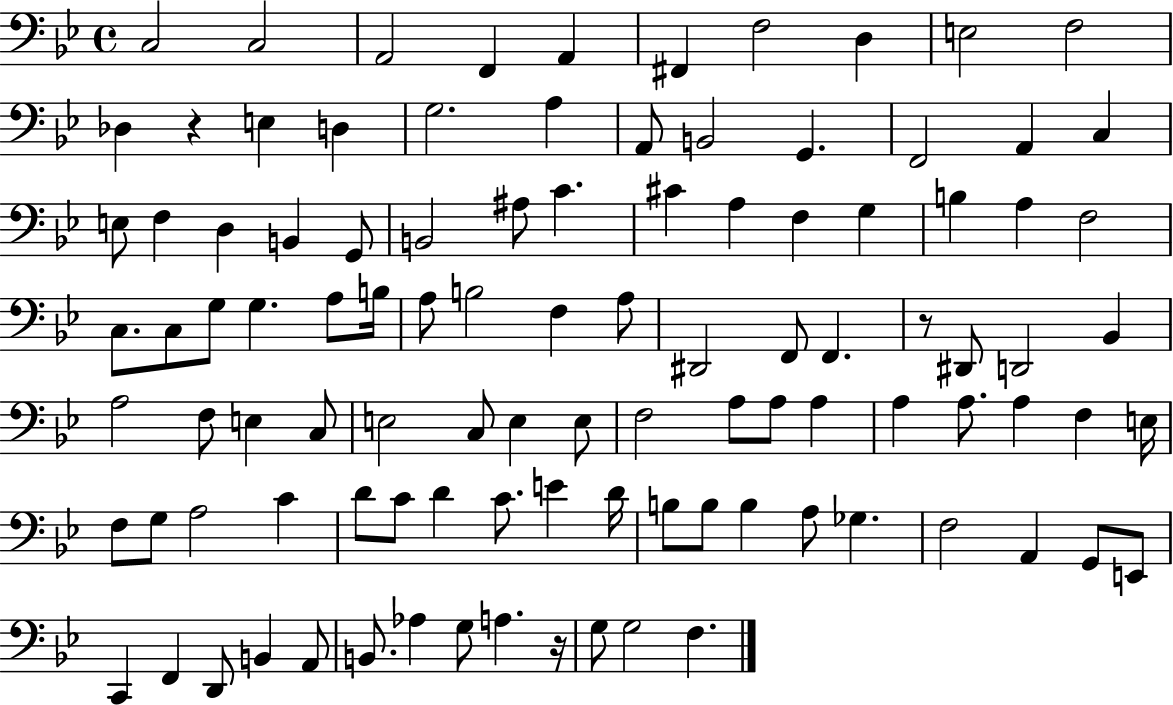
{
  \clef bass
  \time 4/4
  \defaultTimeSignature
  \key bes \major
  c2 c2 | a,2 f,4 a,4 | fis,4 f2 d4 | e2 f2 | \break des4 r4 e4 d4 | g2. a4 | a,8 b,2 g,4. | f,2 a,4 c4 | \break e8 f4 d4 b,4 g,8 | b,2 ais8 c'4. | cis'4 a4 f4 g4 | b4 a4 f2 | \break c8. c8 g8 g4. a8 b16 | a8 b2 f4 a8 | dis,2 f,8 f,4. | r8 dis,8 d,2 bes,4 | \break a2 f8 e4 c8 | e2 c8 e4 e8 | f2 a8 a8 a4 | a4 a8. a4 f4 e16 | \break f8 g8 a2 c'4 | d'8 c'8 d'4 c'8. e'4 d'16 | b8 b8 b4 a8 ges4. | f2 a,4 g,8 e,8 | \break c,4 f,4 d,8 b,4 a,8 | b,8. aes4 g8 a4. r16 | g8 g2 f4. | \bar "|."
}